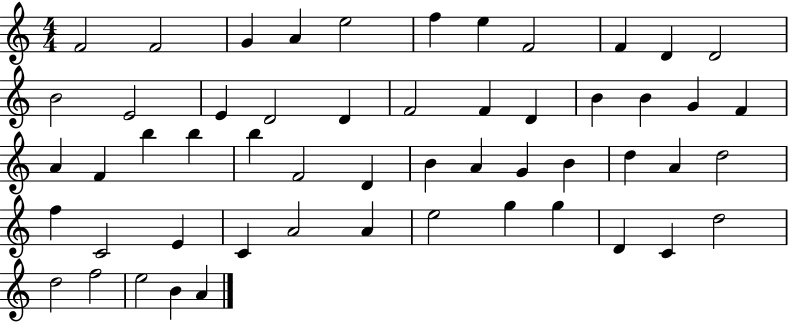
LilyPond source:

{
  \clef treble
  \numericTimeSignature
  \time 4/4
  \key c \major
  f'2 f'2 | g'4 a'4 e''2 | f''4 e''4 f'2 | f'4 d'4 d'2 | \break b'2 e'2 | e'4 d'2 d'4 | f'2 f'4 d'4 | b'4 b'4 g'4 f'4 | \break a'4 f'4 b''4 b''4 | b''4 f'2 d'4 | b'4 a'4 g'4 b'4 | d''4 a'4 d''2 | \break f''4 c'2 e'4 | c'4 a'2 a'4 | e''2 g''4 g''4 | d'4 c'4 d''2 | \break d''2 f''2 | e''2 b'4 a'4 | \bar "|."
}